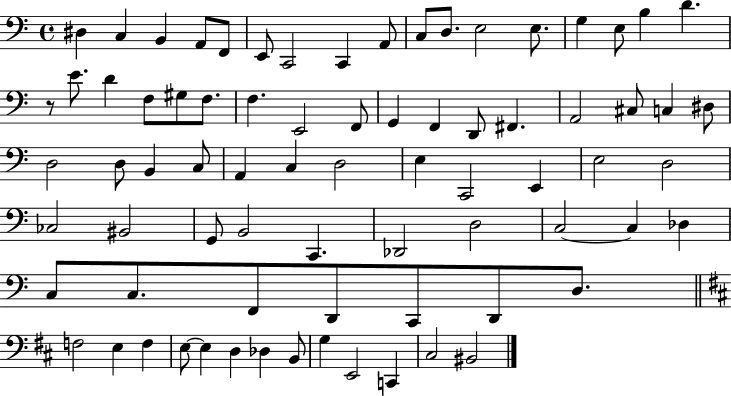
X:1
T:
M:C
L:1/8
K:C clef=bass
^D,2 C,2 B,,2 A,, F,, | E,, C,,4 C,,2 A,, | C, D,3/2 E,4 E,3/2 | G,2 E, B,2 D3 |
z E3/2 D2 F, ^G, F,3/2 | F,3 E,,4 F,, | G,,2 F,,2 D,, ^F,,3 | A,,4 ^C, =C,2 ^D, |
D,4 D, B,,2 C, | A,,2 C,2 D,4 | E,2 C,,4 E,,2 | E,4 D,4 |
_C,4 ^B,,4 | G,, B,,4 C,,3 | _D,,4 =D,4 | C,4- C,2 _D,2 |
C, C,3/2 F,, D,, C,, D,, D,3/2 ||
K:D clef=bass
=F,4 E,2 =F,2 | E,- E,2 D,2 _D,2 B,, | G,2 E,,4 =C,,2 | C,4 ^B,,4 |]